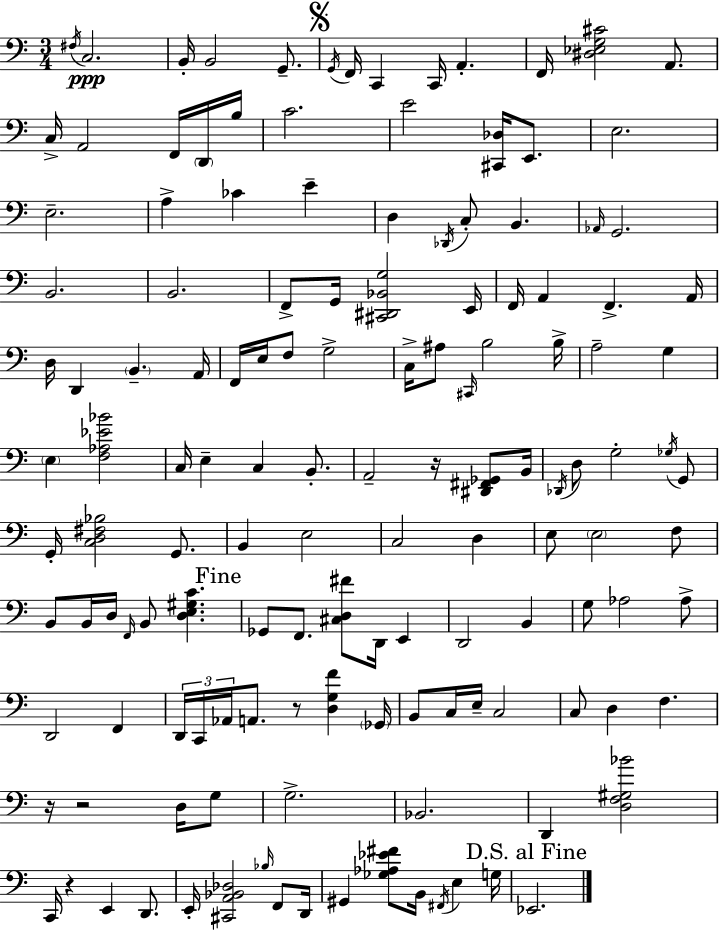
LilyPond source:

{
  \clef bass
  \numericTimeSignature
  \time 3/4
  \key c \major
  \acciaccatura { fis16 }\ppp c2. | b,16-. b,2 g,8.-- | \mark \markup { \musicglyph "scripts.segno" } \acciaccatura { g,16 } f,16 c,4 c,16 a,4.-. | f,16 <dis ees g cis'>2 a,8. | \break c16-> a,2 f,16 \parenthesize d,16 b16 | c'2. | e'2 <cis, des>16 e,8. | e2. | \break e2.-- | a4-> ces'4 e'4-- | d4 \acciaccatura { des,16 } c8-. b,4. | \grace { aes,16 } g,2. | \break b,2. | b,2. | f,8-> g,16 <cis, dis, bes, g>2 e,16 | f,16 a,4 f,4.-> a,16 | \break d16 d,4 \parenthesize b,4.-- a,16 | f,16 e16 f8 g2-> | c16-> ais8 \grace { cis,16 } b2 b16-> | a2-- g4 | \break \parenthesize e4 <f aes ees' bes'>2 | c16 e4-- c4 b,8.-. | a,2-- r16 <dis, fis, ges,>8 b,16 | \acciaccatura { des,16 } d8 g2-. \acciaccatura { ges16 } g,8 | \break g,16-. <c d fis bes>2 g,8. | b,4 e2 | c2 d4 | e8 \parenthesize e2 f8 | \break b,8 b,16 d16 \grace { f,16 } b,8 <d e gis c'>4. | \once \override Score.RehearsalMark.break-visibility = #begin-of-line-invisible \once \override Score.RehearsalMark.self-alignment-X = #RIGHT \mark "Fine" ges,8 f,8. <cis d fis'>8 d,16 e,4 | d,2 b,4 | g8 aes2 aes8-> | \break d,2 f,4 | \tuplet 3/2 { d,16 c,16 aes,16 } a,8. r8 <d g f'>4 \parenthesize ges,16 | b,8 c16 e16-- c2 | c8 d4 f4. | \break r16 r2 d16 g8 | g2.-> | bes,2. | d,4 <d f gis bes'>2 | \break c,16 r4 e,4 d,8. | e,16-. <cis, a, bes, des>2 \grace { bes16 } f,8 d,16 | gis,4 <ges aes ees' fis'>8 b,16 \acciaccatura { fis,16 } e4 g16 | ees,2. | \break \once \override Score.RehearsalMark.break-visibility = #begin-of-line-invisible \once \override Score.RehearsalMark.self-alignment-X = #RIGHT \mark "D.S. al Fine" \bar "|."
}